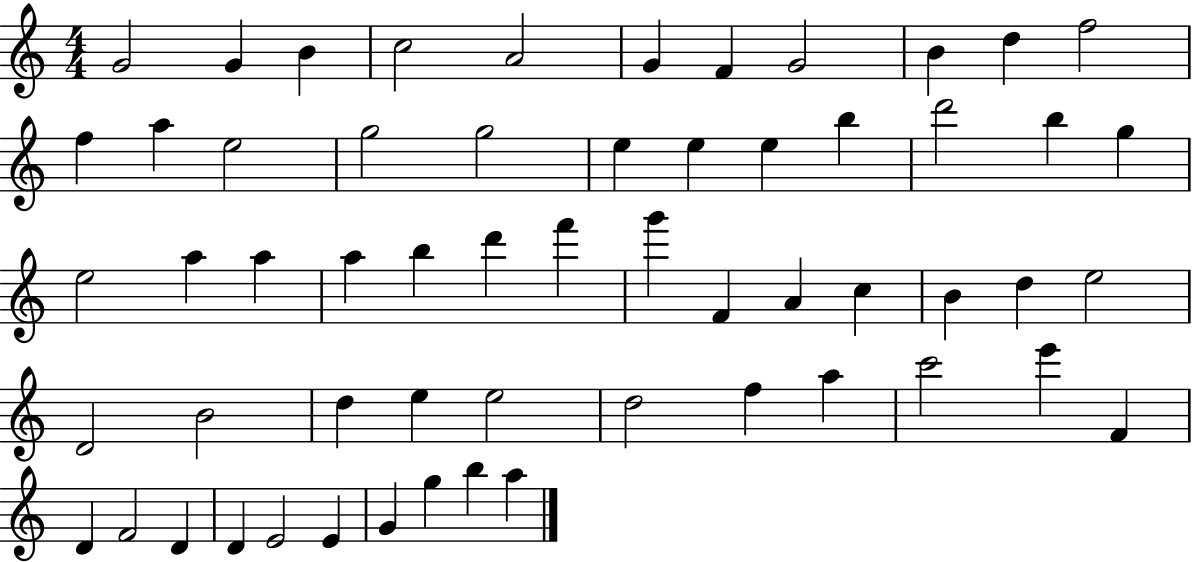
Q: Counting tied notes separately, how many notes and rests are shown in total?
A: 58